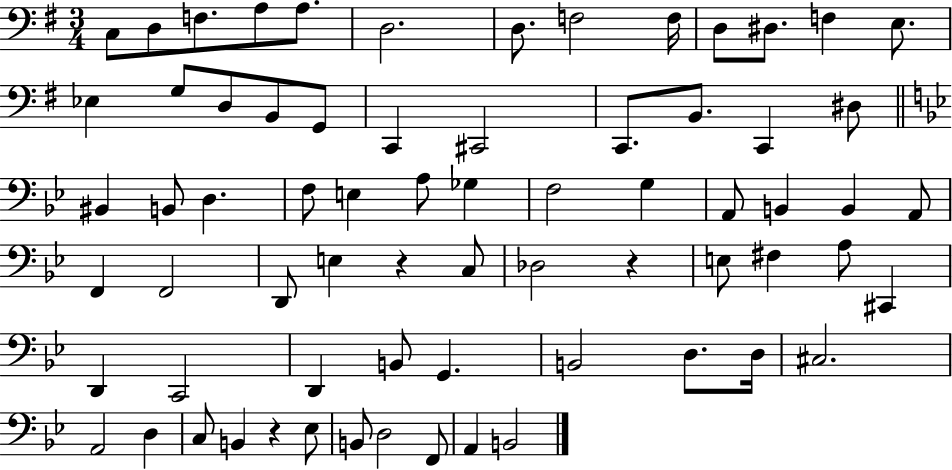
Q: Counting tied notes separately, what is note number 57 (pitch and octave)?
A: A2